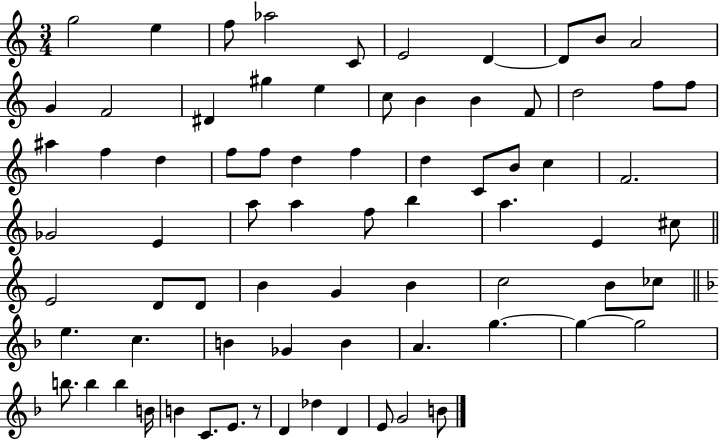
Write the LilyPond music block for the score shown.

{
  \clef treble
  \numericTimeSignature
  \time 3/4
  \key c \major
  g''2 e''4 | f''8 aes''2 c'8 | e'2 d'4~ | d'8 b'8 a'2 | \break g'4 f'2 | dis'4 gis''4 e''4 | c''8 b'4 b'4 f'8 | d''2 f''8 f''8 | \break ais''4 f''4 d''4 | f''8 f''8 d''4 f''4 | d''4 c'8 b'8 c''4 | f'2. | \break ges'2 e'4 | a''8 a''4 f''8 b''4 | a''4. e'4 cis''8 | \bar "||" \break \key c \major e'2 d'8 d'8 | b'4 g'4 b'4 | c''2 b'8 ces''8 | \bar "||" \break \key f \major e''4. c''4. | b'4 ges'4 b'4 | a'4. g''4.~ | g''4~ g''2 | \break b''8. b''4 b''4 b'16 | b'4 c'8. e'8. r8 | d'4 des''4 d'4 | e'8 g'2 b'8 | \break \bar "|."
}